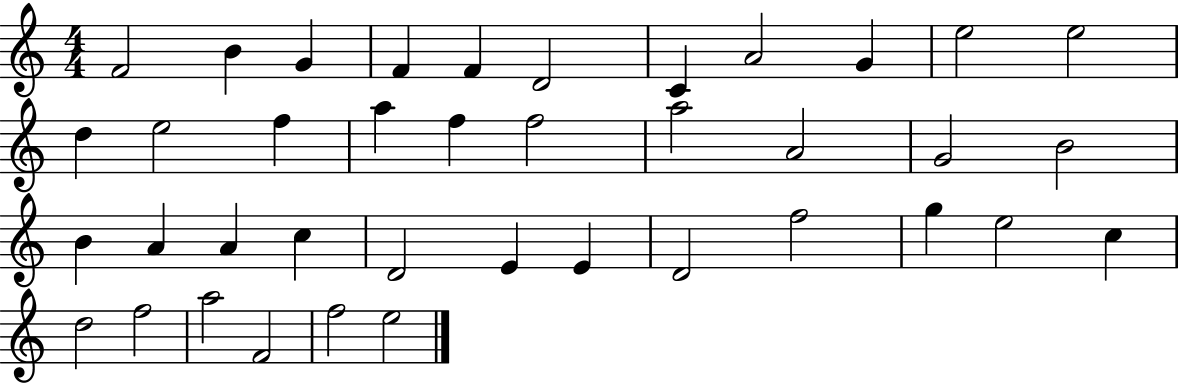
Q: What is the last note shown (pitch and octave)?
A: E5